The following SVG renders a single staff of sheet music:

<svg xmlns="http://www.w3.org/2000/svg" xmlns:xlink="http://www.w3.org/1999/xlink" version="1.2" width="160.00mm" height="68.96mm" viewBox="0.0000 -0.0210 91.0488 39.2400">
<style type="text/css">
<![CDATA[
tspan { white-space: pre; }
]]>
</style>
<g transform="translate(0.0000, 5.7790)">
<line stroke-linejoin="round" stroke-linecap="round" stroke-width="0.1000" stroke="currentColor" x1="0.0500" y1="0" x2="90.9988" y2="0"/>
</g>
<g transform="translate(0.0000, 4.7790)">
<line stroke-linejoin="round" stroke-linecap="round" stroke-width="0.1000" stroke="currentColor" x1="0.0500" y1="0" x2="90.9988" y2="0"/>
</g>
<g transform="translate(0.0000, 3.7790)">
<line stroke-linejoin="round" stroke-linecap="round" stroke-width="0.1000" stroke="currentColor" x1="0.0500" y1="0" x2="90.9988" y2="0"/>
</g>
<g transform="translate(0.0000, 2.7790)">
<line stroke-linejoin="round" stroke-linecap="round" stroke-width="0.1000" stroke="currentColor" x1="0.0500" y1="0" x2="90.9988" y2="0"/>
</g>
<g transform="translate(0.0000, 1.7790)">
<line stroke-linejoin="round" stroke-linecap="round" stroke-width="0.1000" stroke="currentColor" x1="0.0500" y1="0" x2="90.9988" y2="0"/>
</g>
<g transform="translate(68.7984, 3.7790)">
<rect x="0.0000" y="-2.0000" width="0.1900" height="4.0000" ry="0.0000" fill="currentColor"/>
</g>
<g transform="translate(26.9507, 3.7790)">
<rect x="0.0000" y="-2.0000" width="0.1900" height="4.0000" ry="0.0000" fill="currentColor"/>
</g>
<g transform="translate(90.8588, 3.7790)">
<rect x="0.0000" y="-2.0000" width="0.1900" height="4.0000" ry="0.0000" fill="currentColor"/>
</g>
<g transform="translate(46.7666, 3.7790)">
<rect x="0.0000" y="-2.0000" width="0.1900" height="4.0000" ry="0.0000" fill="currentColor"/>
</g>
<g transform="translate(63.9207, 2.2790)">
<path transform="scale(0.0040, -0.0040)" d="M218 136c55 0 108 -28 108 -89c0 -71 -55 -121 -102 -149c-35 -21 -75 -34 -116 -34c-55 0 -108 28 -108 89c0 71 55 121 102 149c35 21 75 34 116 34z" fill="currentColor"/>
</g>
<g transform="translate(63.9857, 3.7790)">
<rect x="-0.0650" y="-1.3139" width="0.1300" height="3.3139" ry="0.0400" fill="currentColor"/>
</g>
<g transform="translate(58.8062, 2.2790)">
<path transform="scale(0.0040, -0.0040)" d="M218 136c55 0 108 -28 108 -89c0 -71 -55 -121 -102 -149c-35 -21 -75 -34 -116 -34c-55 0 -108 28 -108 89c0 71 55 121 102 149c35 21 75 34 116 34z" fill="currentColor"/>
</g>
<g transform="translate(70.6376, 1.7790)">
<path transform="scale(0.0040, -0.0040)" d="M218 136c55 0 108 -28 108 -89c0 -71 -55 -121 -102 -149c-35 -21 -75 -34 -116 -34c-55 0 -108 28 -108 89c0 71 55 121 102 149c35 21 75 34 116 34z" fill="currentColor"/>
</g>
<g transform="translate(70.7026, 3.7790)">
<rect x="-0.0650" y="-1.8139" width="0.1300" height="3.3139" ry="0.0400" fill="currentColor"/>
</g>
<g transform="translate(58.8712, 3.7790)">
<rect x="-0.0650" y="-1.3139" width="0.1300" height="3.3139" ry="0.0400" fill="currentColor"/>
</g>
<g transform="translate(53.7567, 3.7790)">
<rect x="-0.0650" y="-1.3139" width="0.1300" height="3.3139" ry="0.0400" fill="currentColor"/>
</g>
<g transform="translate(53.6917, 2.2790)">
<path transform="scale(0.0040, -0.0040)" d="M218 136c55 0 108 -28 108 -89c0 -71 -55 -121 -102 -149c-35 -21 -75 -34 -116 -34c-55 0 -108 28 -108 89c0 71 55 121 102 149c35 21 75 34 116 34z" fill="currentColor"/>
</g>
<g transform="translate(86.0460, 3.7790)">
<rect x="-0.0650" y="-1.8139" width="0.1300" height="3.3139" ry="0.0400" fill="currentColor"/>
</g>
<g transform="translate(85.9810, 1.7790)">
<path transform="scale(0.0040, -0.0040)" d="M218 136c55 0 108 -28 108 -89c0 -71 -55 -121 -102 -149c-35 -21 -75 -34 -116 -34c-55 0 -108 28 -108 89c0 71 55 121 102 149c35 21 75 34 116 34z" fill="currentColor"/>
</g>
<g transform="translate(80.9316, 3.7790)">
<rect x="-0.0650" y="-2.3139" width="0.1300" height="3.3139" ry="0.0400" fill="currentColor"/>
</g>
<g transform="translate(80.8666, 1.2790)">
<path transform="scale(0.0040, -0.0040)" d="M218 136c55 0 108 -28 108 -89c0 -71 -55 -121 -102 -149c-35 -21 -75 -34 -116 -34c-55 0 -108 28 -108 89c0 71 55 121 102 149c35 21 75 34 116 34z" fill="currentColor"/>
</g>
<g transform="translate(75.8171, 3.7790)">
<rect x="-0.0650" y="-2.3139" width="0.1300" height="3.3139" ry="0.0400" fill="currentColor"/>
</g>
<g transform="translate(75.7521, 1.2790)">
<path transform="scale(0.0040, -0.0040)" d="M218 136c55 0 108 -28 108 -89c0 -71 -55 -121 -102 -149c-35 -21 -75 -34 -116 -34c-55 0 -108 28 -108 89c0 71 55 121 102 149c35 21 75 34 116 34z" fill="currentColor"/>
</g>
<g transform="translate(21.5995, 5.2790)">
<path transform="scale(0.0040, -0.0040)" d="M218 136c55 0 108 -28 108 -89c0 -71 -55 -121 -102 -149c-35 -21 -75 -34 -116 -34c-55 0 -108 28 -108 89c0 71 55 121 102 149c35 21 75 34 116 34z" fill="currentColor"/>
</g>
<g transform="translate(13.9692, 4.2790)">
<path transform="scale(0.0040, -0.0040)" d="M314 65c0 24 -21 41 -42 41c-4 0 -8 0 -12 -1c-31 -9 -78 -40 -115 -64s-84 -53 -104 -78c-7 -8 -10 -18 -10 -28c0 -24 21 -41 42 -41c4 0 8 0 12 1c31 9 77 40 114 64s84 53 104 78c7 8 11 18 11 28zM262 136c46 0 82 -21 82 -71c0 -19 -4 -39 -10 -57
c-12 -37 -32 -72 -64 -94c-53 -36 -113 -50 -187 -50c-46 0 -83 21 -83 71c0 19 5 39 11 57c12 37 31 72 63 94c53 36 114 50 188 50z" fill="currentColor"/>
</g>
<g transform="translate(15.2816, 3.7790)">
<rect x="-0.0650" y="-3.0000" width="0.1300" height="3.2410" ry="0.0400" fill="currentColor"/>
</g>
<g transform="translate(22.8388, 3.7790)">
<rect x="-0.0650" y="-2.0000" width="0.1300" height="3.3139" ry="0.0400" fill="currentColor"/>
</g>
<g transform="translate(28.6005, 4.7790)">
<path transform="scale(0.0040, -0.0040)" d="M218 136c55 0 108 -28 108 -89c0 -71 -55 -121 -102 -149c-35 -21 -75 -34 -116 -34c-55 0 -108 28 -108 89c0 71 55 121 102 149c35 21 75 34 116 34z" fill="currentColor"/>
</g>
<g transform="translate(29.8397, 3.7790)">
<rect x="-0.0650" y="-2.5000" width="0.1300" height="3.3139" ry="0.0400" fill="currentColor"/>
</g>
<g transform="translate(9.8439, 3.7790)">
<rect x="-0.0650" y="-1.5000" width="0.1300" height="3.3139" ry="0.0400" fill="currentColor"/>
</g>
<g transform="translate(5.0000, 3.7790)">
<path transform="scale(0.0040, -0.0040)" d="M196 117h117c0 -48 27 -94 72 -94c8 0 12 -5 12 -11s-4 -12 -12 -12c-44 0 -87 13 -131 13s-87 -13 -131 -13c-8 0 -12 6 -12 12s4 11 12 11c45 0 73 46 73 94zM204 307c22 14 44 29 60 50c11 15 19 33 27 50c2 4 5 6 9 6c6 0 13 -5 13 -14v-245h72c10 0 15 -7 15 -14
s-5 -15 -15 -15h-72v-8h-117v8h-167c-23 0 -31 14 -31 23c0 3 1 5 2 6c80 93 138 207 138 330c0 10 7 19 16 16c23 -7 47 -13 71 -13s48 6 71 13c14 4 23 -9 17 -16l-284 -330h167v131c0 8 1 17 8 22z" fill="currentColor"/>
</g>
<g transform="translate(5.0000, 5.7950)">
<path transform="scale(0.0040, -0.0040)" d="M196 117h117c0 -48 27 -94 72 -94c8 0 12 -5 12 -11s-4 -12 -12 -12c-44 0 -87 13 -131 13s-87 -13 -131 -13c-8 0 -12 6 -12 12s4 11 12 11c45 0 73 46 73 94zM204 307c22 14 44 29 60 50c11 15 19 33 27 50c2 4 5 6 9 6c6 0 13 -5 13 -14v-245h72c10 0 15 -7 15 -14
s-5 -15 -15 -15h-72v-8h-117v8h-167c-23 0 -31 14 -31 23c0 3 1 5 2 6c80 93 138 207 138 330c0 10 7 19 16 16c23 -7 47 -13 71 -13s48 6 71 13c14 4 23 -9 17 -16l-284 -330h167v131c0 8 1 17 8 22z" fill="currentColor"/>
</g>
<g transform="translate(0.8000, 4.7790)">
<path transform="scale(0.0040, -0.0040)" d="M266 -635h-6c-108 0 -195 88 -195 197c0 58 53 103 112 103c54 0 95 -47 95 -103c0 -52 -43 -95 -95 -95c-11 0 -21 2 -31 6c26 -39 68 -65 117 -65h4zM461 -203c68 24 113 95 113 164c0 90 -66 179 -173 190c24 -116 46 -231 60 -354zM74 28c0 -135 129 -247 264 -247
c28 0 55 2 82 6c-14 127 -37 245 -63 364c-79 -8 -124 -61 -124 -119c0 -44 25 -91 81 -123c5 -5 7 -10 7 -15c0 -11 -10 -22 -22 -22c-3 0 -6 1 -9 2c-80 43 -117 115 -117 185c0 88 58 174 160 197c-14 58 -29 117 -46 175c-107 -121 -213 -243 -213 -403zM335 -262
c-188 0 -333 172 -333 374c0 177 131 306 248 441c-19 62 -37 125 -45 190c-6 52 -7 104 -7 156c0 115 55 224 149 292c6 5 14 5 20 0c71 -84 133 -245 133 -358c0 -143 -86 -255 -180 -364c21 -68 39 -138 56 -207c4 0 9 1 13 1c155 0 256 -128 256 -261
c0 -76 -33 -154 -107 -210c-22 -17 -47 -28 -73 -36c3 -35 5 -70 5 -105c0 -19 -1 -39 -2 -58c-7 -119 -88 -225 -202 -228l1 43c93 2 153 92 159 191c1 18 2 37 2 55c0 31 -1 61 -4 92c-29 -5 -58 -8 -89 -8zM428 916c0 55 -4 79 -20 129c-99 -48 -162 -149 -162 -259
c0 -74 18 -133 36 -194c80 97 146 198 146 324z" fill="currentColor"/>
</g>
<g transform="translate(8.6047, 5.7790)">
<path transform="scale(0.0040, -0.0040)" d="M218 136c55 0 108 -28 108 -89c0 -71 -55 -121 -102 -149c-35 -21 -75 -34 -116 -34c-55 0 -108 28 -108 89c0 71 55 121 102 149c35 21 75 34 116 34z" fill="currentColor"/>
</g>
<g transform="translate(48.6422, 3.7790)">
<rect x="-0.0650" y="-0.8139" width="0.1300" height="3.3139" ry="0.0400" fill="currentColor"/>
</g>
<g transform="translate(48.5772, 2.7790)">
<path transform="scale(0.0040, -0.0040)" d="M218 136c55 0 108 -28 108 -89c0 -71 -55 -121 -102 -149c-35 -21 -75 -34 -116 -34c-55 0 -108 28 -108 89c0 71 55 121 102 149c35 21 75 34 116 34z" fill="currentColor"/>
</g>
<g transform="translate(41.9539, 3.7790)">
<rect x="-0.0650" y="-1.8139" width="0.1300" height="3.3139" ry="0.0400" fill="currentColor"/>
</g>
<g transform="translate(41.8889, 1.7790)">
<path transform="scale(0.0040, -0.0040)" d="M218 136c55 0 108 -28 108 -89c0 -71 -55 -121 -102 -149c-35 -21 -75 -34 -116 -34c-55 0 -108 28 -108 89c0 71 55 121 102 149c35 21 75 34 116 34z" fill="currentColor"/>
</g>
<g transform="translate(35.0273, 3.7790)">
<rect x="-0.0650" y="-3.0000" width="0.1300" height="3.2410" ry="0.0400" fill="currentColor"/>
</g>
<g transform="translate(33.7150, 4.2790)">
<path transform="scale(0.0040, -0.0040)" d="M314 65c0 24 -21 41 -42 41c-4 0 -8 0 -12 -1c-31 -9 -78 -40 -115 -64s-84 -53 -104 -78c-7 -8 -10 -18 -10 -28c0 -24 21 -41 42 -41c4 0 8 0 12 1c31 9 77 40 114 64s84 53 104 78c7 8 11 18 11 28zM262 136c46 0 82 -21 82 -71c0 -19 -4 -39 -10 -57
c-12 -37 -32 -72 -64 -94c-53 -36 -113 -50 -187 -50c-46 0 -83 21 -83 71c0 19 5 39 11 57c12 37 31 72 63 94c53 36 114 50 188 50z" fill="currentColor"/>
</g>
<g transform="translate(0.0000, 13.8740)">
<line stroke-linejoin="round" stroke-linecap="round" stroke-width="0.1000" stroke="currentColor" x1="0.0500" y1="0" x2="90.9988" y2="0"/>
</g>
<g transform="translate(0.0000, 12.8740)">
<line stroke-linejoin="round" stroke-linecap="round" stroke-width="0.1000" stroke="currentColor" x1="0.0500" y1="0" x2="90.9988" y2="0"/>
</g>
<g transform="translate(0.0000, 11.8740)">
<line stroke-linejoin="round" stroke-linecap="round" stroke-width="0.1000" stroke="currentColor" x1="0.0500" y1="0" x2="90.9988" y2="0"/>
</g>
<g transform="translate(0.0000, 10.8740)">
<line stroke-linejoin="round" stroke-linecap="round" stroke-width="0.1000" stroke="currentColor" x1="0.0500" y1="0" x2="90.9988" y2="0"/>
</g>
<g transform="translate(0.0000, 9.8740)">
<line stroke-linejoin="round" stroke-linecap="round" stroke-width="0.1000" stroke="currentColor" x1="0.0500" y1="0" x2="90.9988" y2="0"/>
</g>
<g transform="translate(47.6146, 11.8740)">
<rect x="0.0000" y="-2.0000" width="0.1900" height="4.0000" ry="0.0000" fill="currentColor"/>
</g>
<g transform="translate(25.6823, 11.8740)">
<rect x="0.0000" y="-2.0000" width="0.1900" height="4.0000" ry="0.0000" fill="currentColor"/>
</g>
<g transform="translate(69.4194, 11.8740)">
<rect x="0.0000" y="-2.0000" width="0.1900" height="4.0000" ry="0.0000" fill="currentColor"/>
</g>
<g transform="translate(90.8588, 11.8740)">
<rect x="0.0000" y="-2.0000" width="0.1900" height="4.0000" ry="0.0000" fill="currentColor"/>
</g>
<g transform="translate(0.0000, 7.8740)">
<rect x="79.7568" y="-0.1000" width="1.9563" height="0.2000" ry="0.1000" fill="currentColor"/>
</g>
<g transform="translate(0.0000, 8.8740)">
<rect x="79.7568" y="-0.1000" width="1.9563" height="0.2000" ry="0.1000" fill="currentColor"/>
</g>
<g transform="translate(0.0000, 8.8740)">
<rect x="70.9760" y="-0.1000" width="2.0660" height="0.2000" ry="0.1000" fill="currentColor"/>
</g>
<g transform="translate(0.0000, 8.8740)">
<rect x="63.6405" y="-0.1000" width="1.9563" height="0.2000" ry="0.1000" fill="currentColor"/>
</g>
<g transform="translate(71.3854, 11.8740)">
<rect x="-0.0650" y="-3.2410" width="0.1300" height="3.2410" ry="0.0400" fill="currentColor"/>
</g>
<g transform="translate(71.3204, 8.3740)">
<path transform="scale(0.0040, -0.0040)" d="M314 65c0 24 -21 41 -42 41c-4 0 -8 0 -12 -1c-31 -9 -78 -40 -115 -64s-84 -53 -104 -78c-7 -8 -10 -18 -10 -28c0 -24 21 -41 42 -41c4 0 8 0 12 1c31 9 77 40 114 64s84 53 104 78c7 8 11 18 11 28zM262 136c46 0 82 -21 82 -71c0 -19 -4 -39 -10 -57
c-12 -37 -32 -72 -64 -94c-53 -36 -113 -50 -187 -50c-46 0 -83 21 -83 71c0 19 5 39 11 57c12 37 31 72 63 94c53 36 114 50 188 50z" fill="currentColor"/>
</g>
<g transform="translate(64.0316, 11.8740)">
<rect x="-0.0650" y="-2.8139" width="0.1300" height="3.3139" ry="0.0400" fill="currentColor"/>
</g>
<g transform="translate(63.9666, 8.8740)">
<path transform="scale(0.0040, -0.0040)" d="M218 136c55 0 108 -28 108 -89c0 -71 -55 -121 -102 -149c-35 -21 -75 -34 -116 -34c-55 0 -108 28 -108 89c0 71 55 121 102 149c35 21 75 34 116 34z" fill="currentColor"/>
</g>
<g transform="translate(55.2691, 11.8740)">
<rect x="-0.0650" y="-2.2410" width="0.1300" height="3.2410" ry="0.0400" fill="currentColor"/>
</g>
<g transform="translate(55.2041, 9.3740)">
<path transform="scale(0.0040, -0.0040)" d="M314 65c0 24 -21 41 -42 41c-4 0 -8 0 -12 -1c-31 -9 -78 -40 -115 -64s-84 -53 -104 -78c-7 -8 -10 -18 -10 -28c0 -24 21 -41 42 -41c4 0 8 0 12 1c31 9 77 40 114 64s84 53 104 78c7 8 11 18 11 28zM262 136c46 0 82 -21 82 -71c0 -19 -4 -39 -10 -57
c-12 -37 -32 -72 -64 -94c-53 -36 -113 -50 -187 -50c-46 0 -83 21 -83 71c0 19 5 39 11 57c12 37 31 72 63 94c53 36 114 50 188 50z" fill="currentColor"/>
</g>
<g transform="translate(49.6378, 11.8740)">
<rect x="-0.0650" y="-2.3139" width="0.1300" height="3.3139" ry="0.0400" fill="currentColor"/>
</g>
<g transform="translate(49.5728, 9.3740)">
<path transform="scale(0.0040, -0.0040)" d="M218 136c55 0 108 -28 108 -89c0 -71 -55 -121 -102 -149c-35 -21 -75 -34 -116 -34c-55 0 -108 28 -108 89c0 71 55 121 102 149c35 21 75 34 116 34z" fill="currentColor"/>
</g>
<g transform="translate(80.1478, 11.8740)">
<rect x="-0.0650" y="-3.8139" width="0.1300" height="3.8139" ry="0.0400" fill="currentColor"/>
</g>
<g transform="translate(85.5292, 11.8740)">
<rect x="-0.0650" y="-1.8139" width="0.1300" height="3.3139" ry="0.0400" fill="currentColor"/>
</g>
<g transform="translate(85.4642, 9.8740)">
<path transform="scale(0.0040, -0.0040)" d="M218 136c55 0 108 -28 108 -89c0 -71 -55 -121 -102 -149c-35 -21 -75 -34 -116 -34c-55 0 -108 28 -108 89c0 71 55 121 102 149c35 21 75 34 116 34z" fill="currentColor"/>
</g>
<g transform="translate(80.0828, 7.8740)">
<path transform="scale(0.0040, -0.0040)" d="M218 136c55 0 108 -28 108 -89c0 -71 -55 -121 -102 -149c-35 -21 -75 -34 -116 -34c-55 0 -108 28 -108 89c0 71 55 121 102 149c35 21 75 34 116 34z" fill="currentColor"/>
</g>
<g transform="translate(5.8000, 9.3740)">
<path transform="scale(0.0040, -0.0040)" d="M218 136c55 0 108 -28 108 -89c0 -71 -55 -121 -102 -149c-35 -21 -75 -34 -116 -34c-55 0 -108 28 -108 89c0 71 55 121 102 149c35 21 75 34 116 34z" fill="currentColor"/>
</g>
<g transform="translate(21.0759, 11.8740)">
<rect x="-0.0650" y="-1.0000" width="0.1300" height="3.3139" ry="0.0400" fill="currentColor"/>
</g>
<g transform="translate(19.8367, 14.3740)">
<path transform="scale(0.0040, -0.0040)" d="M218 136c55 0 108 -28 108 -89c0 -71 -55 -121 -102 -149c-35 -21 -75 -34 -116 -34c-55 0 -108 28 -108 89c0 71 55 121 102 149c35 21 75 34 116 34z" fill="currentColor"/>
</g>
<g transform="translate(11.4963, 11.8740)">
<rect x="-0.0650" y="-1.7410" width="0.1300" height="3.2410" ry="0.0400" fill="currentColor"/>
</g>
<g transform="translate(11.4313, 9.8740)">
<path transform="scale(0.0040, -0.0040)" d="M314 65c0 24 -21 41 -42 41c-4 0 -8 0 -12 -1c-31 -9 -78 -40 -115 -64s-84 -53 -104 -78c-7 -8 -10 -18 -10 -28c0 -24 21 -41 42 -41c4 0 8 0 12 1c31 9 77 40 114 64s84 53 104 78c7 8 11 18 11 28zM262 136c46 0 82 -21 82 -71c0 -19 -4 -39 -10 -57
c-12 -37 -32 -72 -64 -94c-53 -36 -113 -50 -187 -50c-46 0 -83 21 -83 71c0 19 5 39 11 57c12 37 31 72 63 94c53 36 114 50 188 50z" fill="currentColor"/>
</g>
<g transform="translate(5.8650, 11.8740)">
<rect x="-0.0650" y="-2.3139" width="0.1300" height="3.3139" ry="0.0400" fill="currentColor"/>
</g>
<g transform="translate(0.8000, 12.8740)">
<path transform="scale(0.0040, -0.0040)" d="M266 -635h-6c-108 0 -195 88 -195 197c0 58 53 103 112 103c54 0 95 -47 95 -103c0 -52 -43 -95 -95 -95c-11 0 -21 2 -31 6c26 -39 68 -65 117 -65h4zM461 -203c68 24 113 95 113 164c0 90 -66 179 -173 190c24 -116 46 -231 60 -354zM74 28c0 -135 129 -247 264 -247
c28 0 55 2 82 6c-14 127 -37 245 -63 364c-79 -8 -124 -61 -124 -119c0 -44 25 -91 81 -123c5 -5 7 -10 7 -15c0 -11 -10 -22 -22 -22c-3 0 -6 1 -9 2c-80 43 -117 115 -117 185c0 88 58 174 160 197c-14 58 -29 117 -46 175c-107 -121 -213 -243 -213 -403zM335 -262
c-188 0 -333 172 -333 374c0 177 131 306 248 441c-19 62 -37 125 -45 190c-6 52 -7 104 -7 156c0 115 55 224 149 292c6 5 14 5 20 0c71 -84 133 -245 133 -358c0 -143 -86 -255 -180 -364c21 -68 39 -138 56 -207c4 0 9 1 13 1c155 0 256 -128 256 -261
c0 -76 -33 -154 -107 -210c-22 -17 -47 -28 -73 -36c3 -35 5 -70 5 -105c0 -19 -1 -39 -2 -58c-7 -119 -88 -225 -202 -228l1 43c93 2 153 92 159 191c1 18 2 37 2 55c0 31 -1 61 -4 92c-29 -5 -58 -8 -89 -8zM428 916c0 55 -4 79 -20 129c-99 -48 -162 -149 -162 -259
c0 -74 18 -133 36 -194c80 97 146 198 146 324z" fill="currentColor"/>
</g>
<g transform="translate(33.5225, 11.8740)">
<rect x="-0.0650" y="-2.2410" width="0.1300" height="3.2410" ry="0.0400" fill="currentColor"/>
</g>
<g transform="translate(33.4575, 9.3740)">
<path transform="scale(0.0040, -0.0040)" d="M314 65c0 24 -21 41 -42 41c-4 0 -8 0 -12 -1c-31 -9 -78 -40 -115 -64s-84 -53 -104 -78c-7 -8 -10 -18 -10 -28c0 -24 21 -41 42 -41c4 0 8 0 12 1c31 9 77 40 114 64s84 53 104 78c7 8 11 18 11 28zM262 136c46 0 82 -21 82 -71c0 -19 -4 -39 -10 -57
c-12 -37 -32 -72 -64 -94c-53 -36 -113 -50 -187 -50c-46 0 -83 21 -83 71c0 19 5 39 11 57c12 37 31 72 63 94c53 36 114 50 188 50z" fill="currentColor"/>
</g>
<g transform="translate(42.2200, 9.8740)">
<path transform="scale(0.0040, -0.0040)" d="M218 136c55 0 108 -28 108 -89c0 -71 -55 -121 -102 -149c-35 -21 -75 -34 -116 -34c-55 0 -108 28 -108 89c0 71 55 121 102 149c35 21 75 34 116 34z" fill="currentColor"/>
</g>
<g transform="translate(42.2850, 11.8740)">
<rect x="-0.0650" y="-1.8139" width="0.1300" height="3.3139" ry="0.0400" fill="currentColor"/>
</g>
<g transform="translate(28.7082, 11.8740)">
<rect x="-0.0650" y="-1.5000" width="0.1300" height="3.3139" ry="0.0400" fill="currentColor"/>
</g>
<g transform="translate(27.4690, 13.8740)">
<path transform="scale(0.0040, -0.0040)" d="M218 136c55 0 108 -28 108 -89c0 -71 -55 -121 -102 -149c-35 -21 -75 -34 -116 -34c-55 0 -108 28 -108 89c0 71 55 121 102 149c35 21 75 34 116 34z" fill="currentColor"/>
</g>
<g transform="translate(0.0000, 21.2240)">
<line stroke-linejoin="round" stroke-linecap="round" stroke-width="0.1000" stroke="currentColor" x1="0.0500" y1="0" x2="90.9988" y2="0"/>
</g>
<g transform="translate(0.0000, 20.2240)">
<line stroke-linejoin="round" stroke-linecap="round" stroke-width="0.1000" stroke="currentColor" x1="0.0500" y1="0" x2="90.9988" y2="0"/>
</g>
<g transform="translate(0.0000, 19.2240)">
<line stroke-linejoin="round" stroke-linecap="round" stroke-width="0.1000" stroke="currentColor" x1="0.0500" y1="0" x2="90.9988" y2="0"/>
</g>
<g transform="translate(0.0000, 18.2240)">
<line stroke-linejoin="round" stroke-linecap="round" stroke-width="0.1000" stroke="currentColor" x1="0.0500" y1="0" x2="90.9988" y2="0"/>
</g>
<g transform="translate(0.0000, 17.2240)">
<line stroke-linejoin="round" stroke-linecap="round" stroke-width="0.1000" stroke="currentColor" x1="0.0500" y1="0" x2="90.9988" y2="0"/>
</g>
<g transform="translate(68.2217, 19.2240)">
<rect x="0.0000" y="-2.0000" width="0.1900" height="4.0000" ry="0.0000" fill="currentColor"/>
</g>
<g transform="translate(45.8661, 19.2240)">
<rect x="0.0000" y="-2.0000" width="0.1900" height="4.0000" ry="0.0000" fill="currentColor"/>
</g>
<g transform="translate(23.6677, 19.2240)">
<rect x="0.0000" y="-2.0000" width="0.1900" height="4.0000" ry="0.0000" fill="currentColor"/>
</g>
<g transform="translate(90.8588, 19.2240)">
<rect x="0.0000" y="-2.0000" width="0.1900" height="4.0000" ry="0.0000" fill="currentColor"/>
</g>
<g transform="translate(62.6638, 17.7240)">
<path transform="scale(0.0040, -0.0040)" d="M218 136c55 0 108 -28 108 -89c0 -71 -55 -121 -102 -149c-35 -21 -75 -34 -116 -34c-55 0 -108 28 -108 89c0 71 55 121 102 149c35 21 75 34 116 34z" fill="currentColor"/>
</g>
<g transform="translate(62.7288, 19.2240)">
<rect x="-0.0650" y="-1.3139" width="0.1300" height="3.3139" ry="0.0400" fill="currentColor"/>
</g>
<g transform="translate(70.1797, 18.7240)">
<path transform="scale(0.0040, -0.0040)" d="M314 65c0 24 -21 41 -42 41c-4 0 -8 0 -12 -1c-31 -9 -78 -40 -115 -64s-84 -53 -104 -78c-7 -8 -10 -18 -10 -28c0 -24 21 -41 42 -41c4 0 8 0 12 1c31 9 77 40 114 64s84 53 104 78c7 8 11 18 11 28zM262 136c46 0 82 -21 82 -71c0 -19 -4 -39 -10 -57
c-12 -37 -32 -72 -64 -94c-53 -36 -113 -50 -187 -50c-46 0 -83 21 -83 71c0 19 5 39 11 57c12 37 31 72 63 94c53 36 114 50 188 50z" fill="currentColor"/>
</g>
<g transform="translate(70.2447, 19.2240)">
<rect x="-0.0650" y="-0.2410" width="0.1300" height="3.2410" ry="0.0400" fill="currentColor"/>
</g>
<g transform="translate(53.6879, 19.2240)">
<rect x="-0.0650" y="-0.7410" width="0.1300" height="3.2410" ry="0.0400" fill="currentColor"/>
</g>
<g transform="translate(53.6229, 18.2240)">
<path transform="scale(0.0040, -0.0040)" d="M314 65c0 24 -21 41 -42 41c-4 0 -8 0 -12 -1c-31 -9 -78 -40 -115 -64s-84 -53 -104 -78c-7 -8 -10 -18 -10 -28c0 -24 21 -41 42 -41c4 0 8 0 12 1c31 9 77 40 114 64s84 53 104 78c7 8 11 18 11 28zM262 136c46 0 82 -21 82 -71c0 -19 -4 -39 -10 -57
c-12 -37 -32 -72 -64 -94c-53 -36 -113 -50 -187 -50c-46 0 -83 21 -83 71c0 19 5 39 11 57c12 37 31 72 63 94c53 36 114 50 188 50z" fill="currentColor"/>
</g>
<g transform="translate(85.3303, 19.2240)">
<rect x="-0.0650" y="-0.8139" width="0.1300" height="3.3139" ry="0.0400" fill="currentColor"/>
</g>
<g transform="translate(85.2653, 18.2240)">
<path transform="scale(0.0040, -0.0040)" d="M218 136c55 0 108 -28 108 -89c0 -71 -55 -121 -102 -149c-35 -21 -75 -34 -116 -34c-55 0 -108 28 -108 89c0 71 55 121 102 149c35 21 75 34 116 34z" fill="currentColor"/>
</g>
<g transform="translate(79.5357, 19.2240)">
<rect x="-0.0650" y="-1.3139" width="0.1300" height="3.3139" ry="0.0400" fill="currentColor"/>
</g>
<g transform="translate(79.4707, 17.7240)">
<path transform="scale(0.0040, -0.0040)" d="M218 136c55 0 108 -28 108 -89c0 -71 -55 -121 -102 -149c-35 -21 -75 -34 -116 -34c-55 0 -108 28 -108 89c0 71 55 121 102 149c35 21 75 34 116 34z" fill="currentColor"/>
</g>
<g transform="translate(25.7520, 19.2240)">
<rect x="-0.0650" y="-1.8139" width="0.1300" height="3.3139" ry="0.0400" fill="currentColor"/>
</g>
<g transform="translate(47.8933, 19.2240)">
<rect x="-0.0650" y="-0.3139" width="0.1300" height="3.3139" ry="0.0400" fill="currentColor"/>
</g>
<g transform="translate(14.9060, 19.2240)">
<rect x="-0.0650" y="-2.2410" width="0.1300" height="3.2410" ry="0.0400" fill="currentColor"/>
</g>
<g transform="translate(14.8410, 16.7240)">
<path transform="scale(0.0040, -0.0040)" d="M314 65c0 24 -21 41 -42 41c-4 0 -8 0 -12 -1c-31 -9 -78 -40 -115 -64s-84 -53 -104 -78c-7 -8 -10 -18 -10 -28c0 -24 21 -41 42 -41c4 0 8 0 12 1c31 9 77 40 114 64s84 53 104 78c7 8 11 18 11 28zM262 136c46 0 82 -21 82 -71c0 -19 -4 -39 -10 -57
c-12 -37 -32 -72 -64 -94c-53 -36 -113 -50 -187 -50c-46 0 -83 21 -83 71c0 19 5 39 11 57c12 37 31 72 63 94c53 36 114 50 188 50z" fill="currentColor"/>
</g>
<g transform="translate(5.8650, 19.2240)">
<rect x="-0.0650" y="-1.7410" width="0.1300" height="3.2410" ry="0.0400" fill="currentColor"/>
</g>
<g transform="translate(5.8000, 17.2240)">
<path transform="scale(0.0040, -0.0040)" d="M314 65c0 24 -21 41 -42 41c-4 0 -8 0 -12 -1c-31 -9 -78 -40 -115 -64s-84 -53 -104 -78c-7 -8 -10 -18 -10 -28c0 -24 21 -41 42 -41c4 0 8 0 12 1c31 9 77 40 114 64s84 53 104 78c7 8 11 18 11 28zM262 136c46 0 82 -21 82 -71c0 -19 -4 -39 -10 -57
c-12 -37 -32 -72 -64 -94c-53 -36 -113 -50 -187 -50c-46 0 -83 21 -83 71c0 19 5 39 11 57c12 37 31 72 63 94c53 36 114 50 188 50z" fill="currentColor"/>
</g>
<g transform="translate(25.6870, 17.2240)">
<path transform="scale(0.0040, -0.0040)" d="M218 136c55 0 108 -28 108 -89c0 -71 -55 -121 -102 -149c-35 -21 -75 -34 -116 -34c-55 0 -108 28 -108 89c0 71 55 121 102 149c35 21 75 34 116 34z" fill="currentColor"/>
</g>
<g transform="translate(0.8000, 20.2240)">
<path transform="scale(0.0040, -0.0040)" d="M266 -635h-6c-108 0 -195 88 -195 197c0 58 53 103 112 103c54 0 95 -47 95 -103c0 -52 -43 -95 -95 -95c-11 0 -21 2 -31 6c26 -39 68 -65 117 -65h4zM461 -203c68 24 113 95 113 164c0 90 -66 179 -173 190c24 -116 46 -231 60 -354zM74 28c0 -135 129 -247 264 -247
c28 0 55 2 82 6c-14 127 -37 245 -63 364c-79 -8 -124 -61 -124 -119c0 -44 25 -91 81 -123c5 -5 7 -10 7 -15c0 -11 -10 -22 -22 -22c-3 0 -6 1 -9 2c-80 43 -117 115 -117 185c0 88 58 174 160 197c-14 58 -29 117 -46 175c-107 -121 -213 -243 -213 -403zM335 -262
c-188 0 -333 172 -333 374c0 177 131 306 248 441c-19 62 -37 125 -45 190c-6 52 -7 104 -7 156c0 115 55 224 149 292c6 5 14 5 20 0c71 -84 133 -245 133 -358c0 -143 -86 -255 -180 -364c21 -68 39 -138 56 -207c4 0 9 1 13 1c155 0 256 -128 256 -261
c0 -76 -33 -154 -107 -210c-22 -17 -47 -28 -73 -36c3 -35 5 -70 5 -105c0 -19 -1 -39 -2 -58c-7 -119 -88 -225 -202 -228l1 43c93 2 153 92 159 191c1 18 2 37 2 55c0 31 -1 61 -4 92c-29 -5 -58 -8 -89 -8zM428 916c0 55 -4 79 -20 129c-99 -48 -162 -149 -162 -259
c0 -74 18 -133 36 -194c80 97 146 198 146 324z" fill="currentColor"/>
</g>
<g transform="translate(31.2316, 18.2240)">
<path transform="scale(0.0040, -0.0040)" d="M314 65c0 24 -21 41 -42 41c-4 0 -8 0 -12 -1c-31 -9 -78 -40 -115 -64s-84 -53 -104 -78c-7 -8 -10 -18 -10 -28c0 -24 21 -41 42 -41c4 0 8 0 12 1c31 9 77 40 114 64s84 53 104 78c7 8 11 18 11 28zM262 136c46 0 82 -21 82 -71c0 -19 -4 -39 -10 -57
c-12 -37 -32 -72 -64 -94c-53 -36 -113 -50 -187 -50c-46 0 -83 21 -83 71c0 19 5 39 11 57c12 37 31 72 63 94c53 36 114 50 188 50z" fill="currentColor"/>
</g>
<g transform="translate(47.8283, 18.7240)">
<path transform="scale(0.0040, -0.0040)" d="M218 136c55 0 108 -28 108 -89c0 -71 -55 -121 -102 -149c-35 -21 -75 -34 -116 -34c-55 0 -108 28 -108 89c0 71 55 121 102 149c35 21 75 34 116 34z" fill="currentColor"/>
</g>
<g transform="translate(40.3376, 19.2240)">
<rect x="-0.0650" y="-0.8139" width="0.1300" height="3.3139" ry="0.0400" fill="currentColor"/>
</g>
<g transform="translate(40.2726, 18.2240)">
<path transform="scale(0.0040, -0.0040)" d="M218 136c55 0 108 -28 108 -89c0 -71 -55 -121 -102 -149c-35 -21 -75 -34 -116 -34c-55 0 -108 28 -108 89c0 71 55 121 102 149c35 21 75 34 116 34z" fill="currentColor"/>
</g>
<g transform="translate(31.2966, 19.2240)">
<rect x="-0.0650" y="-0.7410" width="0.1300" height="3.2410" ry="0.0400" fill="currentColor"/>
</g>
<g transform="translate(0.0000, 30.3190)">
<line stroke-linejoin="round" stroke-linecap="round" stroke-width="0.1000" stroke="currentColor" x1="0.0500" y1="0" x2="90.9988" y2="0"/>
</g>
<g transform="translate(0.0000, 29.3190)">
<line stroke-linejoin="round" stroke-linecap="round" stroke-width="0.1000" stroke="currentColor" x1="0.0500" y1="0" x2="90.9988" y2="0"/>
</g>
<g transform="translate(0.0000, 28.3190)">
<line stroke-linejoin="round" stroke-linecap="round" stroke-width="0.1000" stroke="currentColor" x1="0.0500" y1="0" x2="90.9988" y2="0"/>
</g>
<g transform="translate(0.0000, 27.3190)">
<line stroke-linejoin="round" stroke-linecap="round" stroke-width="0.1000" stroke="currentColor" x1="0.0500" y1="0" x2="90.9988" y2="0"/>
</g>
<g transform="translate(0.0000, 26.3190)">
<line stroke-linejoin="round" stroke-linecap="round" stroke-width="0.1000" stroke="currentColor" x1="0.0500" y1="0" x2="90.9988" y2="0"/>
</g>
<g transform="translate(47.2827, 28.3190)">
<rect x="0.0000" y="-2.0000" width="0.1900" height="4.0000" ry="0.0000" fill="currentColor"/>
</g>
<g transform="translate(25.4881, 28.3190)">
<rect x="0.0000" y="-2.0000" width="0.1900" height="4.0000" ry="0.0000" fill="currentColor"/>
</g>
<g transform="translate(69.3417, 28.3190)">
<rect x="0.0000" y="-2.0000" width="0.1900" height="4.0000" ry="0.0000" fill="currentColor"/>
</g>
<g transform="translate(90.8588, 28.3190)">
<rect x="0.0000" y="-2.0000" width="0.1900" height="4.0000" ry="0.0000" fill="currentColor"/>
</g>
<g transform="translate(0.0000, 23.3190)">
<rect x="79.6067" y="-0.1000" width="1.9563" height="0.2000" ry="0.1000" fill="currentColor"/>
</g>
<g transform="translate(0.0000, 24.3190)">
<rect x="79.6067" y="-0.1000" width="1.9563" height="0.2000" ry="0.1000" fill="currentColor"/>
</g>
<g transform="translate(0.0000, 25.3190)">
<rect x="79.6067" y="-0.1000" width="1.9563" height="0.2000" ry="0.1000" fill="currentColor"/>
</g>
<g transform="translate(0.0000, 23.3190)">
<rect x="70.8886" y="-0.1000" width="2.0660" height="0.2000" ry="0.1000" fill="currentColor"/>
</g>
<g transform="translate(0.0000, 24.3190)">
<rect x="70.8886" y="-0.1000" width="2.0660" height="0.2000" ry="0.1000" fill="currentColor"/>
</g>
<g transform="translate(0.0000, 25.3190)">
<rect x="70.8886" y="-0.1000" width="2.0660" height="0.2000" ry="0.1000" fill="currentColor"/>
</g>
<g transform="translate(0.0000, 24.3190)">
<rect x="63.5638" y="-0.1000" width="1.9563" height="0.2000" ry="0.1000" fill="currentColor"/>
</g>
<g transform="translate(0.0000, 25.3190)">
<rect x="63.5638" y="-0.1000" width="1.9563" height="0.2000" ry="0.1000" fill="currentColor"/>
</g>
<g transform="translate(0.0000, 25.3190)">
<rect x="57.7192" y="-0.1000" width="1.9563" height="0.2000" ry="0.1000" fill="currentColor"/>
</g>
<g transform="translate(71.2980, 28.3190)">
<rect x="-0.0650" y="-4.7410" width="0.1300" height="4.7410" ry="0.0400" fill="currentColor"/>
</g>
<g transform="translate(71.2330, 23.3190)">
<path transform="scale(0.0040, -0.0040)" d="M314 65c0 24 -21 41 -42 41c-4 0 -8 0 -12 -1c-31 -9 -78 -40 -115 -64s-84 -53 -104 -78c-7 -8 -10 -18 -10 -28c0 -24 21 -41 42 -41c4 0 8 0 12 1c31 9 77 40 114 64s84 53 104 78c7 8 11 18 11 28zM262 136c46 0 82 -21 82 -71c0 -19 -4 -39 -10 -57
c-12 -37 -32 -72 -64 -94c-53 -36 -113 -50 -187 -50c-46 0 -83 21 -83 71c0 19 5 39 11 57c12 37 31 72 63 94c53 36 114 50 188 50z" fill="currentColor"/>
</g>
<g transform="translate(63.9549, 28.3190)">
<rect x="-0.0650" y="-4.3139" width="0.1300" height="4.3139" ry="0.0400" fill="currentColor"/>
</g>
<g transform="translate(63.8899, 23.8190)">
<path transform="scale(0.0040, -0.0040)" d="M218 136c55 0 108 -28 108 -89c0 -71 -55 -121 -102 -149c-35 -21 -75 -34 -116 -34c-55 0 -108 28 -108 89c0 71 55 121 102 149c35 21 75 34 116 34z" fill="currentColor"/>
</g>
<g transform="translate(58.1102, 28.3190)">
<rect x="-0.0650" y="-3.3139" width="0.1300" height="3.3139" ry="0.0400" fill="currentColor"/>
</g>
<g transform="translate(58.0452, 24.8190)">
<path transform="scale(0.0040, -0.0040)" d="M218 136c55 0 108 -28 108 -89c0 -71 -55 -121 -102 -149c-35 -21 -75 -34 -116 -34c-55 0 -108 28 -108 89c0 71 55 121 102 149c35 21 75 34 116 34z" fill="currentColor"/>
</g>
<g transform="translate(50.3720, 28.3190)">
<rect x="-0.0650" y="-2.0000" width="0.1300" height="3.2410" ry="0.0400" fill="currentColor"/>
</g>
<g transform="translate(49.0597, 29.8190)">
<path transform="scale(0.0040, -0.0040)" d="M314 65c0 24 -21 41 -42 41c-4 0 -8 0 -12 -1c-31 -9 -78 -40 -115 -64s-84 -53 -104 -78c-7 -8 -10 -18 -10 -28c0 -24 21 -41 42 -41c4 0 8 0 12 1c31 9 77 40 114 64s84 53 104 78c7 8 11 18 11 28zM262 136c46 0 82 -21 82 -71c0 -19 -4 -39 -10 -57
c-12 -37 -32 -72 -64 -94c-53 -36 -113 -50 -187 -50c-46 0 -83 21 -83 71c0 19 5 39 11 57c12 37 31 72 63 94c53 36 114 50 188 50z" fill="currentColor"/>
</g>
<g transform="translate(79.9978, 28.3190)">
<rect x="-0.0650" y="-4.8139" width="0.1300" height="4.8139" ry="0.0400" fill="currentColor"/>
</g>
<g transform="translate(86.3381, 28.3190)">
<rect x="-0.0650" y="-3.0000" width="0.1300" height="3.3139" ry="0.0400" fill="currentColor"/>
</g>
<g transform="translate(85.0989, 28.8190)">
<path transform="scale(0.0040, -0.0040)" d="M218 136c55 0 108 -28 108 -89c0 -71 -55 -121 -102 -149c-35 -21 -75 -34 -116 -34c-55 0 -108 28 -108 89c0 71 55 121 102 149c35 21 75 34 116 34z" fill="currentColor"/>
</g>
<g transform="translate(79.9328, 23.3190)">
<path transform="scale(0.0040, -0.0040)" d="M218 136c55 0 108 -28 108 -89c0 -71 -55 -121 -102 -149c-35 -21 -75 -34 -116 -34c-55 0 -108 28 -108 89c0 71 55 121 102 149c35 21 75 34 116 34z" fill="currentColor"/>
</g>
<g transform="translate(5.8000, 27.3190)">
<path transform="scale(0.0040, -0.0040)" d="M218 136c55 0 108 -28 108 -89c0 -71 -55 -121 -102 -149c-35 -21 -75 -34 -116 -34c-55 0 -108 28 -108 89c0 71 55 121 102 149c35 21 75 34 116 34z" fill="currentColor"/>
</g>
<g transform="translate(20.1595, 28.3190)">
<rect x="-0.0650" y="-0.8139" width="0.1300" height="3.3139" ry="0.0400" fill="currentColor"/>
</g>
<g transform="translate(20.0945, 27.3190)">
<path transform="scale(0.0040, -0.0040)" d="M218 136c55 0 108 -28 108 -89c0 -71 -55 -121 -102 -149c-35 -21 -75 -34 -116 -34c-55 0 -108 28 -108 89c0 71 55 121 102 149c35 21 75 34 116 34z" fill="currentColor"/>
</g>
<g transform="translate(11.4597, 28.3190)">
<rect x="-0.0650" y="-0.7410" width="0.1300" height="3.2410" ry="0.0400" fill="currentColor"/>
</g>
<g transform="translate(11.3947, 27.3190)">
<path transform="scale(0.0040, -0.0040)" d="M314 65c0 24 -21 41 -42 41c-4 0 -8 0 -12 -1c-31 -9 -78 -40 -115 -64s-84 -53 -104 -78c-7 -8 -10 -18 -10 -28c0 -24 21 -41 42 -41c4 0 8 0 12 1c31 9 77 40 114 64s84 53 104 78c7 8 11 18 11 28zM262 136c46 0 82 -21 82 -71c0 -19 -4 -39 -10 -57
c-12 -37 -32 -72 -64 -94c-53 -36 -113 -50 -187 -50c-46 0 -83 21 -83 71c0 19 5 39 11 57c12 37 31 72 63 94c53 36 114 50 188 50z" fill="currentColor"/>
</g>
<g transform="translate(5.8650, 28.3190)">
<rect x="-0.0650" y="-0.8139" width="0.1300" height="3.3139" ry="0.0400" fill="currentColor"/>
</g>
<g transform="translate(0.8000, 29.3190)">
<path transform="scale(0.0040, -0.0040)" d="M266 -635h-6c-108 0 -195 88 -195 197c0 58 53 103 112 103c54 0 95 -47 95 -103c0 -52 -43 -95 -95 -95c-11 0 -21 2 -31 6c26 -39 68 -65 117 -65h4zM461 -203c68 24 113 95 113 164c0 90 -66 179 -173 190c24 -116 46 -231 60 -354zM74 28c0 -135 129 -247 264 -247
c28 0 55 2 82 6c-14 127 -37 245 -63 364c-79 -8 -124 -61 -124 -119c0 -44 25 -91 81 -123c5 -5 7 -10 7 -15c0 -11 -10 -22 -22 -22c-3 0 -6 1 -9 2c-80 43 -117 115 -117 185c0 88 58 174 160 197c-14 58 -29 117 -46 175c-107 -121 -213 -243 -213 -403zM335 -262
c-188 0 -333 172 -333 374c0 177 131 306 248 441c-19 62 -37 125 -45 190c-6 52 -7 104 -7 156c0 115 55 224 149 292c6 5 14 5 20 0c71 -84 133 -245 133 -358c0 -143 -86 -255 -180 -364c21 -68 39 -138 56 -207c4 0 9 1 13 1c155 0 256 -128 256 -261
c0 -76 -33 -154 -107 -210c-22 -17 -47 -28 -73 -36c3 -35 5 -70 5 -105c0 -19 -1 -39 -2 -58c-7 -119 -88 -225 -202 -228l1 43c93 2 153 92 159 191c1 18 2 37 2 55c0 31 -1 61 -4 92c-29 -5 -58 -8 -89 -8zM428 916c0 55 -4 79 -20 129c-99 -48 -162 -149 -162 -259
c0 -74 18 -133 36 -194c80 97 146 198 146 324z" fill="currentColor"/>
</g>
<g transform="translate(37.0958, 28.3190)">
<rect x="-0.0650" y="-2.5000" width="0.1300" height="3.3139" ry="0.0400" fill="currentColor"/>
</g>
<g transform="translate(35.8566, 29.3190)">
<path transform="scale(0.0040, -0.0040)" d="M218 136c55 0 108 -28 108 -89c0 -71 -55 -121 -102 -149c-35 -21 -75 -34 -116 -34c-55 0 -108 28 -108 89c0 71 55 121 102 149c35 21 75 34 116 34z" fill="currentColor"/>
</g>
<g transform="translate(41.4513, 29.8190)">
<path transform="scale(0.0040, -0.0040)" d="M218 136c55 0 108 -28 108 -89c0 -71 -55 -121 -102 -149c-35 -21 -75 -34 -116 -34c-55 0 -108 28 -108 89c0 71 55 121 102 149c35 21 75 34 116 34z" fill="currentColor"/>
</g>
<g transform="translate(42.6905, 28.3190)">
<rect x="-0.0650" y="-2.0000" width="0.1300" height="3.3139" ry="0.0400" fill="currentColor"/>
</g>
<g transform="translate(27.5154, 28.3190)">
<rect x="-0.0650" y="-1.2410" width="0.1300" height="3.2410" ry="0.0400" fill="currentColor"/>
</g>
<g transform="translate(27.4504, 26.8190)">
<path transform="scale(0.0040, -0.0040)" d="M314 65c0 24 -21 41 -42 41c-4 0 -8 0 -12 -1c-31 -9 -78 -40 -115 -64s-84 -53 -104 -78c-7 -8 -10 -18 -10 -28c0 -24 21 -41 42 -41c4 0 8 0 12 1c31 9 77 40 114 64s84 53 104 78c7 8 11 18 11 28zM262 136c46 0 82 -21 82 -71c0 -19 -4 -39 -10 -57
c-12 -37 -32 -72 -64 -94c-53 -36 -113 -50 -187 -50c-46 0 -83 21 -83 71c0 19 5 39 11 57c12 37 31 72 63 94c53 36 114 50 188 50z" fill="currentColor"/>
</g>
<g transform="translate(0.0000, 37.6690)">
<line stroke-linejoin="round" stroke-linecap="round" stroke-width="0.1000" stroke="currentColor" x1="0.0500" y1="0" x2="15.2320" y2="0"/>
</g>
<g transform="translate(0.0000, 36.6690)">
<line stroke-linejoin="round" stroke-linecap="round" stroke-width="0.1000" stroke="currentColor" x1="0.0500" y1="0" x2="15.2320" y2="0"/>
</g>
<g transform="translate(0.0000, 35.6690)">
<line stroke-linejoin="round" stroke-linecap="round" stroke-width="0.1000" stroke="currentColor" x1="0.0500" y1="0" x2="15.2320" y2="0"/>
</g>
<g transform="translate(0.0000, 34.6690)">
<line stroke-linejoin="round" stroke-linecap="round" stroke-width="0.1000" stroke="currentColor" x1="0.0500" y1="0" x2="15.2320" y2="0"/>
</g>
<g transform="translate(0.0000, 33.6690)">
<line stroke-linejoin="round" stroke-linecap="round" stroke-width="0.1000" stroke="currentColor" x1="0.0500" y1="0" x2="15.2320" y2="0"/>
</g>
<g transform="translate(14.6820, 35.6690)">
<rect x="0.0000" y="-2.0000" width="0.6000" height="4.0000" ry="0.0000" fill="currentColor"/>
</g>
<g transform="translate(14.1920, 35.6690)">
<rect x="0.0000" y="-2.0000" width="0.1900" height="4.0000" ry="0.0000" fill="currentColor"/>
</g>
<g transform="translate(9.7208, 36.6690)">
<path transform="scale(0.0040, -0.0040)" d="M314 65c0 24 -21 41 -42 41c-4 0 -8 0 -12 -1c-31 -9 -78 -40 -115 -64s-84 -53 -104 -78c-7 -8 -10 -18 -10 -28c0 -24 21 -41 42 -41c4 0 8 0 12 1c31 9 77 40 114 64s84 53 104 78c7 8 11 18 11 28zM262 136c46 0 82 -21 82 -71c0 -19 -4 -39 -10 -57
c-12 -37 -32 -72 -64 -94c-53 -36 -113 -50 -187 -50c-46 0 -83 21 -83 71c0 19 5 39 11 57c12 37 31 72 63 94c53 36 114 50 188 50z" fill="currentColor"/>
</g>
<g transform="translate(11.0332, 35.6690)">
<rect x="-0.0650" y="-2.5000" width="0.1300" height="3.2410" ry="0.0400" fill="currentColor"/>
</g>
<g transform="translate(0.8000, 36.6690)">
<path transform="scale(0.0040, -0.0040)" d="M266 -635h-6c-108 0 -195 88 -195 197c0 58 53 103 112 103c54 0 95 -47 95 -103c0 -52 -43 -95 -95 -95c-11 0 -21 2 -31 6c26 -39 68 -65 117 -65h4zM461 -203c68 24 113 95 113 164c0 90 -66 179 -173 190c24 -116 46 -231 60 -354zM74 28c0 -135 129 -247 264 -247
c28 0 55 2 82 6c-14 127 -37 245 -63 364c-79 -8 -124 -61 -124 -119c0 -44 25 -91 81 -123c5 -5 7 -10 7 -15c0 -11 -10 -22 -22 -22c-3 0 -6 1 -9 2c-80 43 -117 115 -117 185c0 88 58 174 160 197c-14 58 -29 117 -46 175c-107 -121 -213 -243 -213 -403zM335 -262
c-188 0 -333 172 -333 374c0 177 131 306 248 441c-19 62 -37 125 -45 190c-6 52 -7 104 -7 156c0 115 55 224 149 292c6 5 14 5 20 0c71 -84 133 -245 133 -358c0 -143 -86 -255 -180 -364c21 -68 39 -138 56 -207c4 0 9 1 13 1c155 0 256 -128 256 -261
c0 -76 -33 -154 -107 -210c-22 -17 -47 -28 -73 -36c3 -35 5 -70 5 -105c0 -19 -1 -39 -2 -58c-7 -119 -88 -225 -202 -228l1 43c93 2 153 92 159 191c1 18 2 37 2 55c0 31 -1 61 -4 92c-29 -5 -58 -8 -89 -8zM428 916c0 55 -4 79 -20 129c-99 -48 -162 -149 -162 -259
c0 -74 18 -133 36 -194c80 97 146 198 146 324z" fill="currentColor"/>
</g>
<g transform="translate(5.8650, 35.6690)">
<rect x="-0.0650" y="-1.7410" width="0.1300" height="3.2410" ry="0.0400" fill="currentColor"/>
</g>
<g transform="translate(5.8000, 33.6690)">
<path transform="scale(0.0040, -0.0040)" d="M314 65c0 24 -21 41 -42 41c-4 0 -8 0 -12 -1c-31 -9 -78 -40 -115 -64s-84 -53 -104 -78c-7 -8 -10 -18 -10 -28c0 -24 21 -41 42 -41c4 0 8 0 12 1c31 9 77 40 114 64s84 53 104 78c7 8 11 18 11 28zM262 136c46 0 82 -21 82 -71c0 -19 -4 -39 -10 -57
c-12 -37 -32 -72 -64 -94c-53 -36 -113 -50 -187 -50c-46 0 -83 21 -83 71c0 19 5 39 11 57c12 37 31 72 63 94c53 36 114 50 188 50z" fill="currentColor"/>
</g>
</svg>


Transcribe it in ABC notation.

X:1
T:
M:4/4
L:1/8
K:C
E2 A4 F2 | G2 A4 f2 | d2 e2 e2 e2 | f2 g2 g2 f2 |
g2 f4 D2 | E2 g4 f2 | g2 g4 a2 | b4 c'2 f2 |
f4 g4 | f2 d4 d2 | c2 d4 e2 | c4 e2 d2 |
d2 d4 d2 | e4 G2 F2 | F4 b2 d'2 | e'4 e'2 A2 |
f4 G4 |]